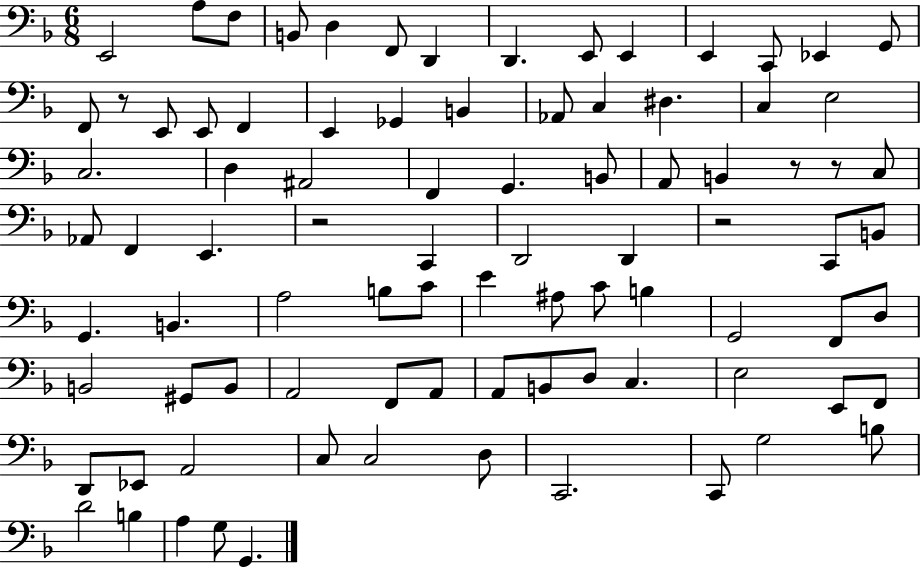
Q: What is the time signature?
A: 6/8